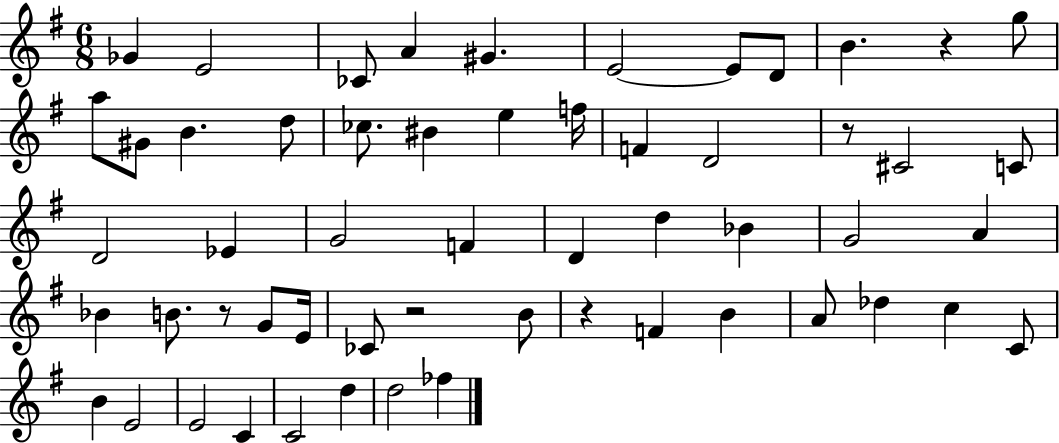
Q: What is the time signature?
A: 6/8